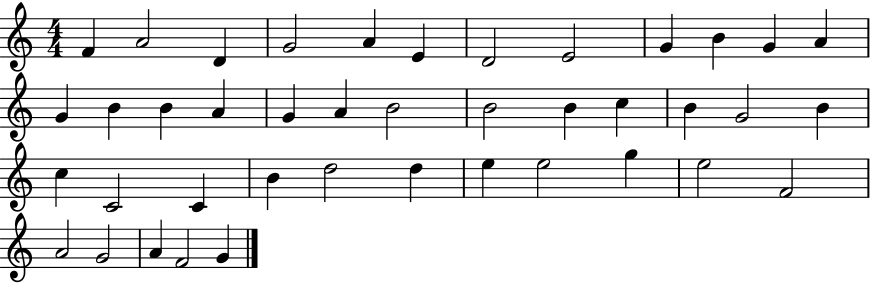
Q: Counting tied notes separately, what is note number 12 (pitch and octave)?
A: A4